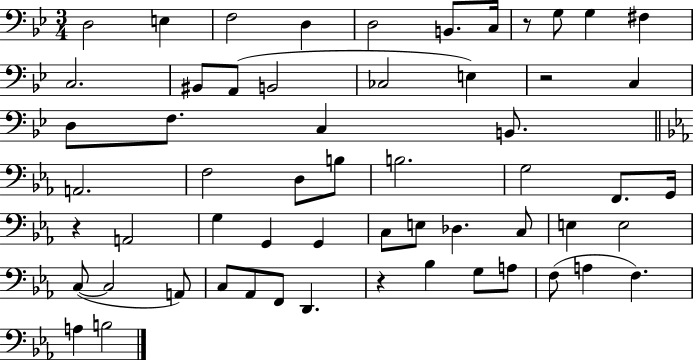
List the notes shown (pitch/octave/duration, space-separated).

D3/h E3/q F3/h D3/q D3/h B2/e. C3/s R/e G3/e G3/q F#3/q C3/h. B#2/e A2/e B2/h Cb3/h E3/q R/h C3/q D3/e F3/e. C3/q B2/e. A2/h. F3/h D3/e B3/e B3/h. G3/h F2/e. G2/s R/q A2/h G3/q G2/q G2/q C3/e E3/e Db3/q. C3/e E3/q E3/h C3/e C3/h A2/e C3/e Ab2/e F2/e D2/q. R/q Bb3/q G3/e A3/e F3/e A3/q F3/q. A3/q B3/h